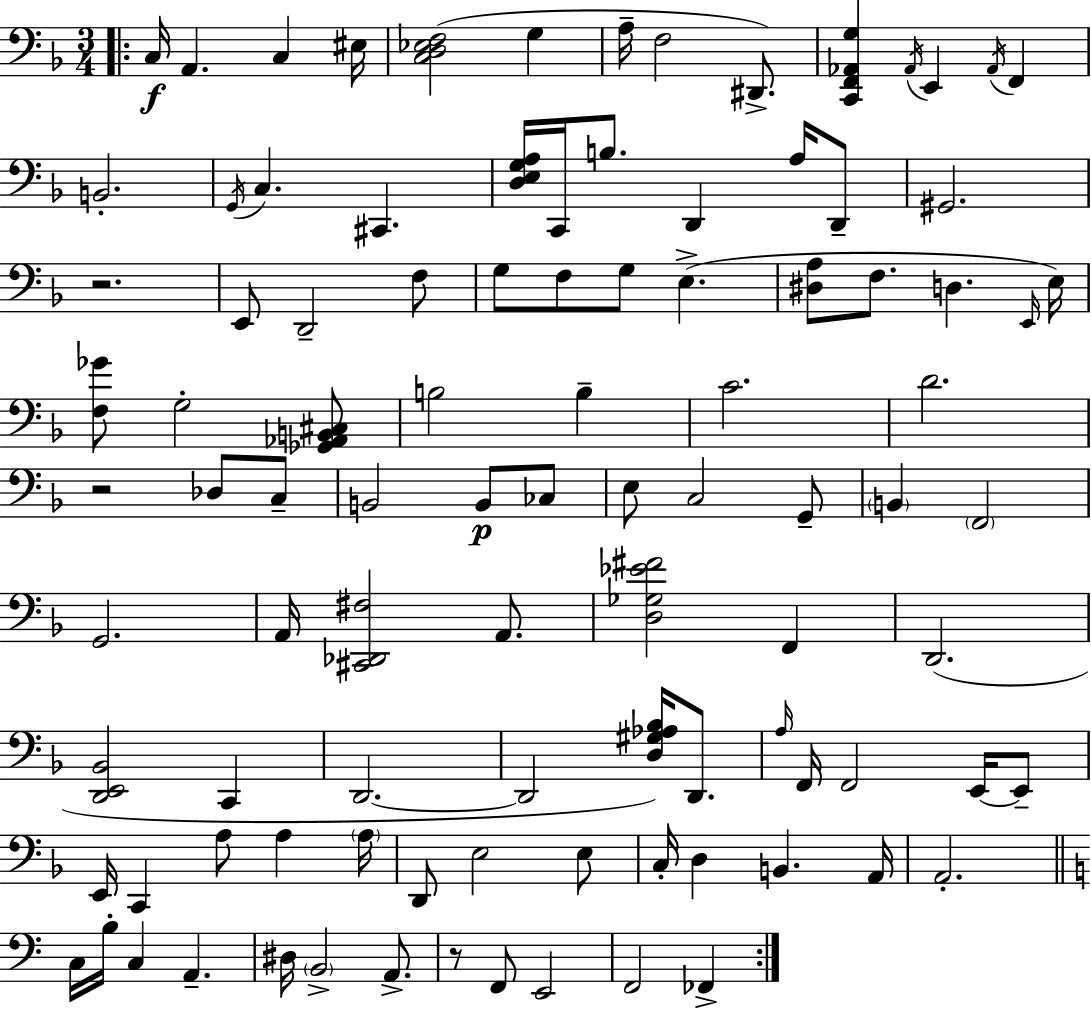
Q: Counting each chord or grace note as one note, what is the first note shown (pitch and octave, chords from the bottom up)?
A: C3